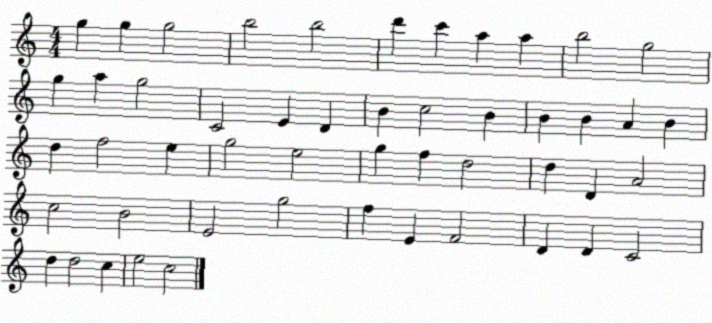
X:1
T:
M:4/4
L:1/8
K:C
g2 g2 g4 | b4 b4 | d'2 c'2 a2 a2 | b4 g4 |
g2 a2 g4 | C4 E2 D2 | B2 c4 B2 | B2 B2 A2 B2 |
d2 f4 e2 | g4 e4 | g2 f2 d4 | d2 D2 A4 |
c4 B4 | E4 g4 | f2 E2 F4 | D2 D2 C4 |
d2 d4 c2 | e4 c4 |]